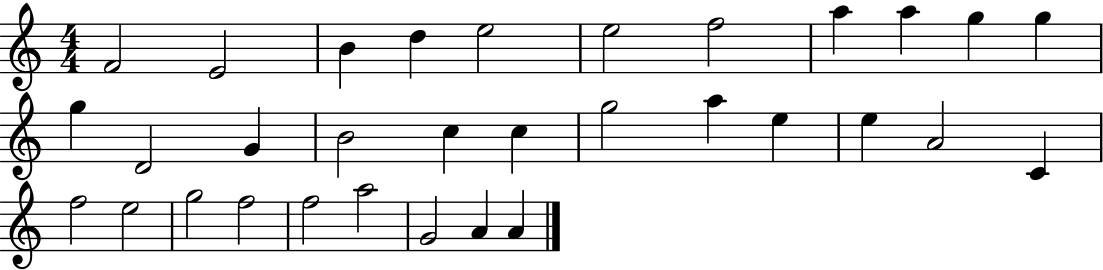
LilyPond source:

{
  \clef treble
  \numericTimeSignature
  \time 4/4
  \key c \major
  f'2 e'2 | b'4 d''4 e''2 | e''2 f''2 | a''4 a''4 g''4 g''4 | \break g''4 d'2 g'4 | b'2 c''4 c''4 | g''2 a''4 e''4 | e''4 a'2 c'4 | \break f''2 e''2 | g''2 f''2 | f''2 a''2 | g'2 a'4 a'4 | \break \bar "|."
}